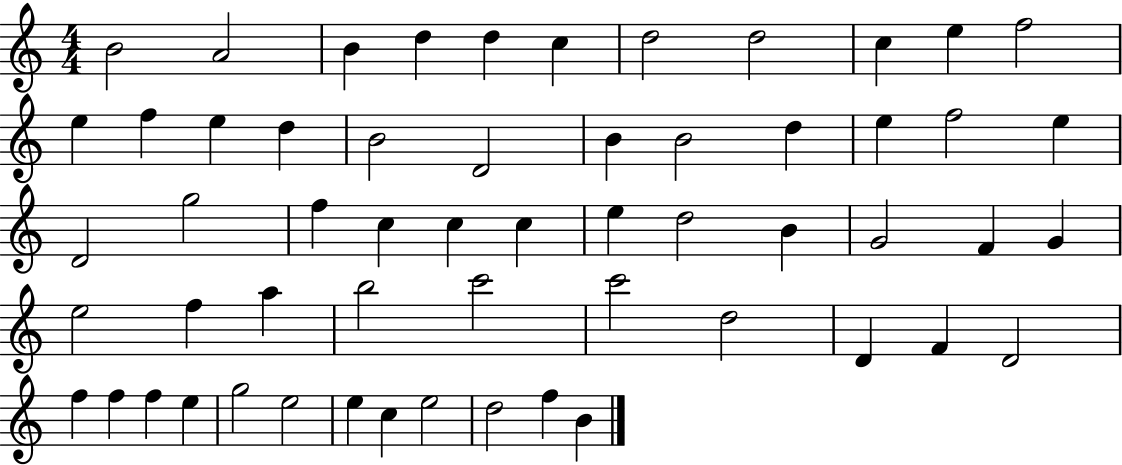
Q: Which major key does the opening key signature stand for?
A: C major